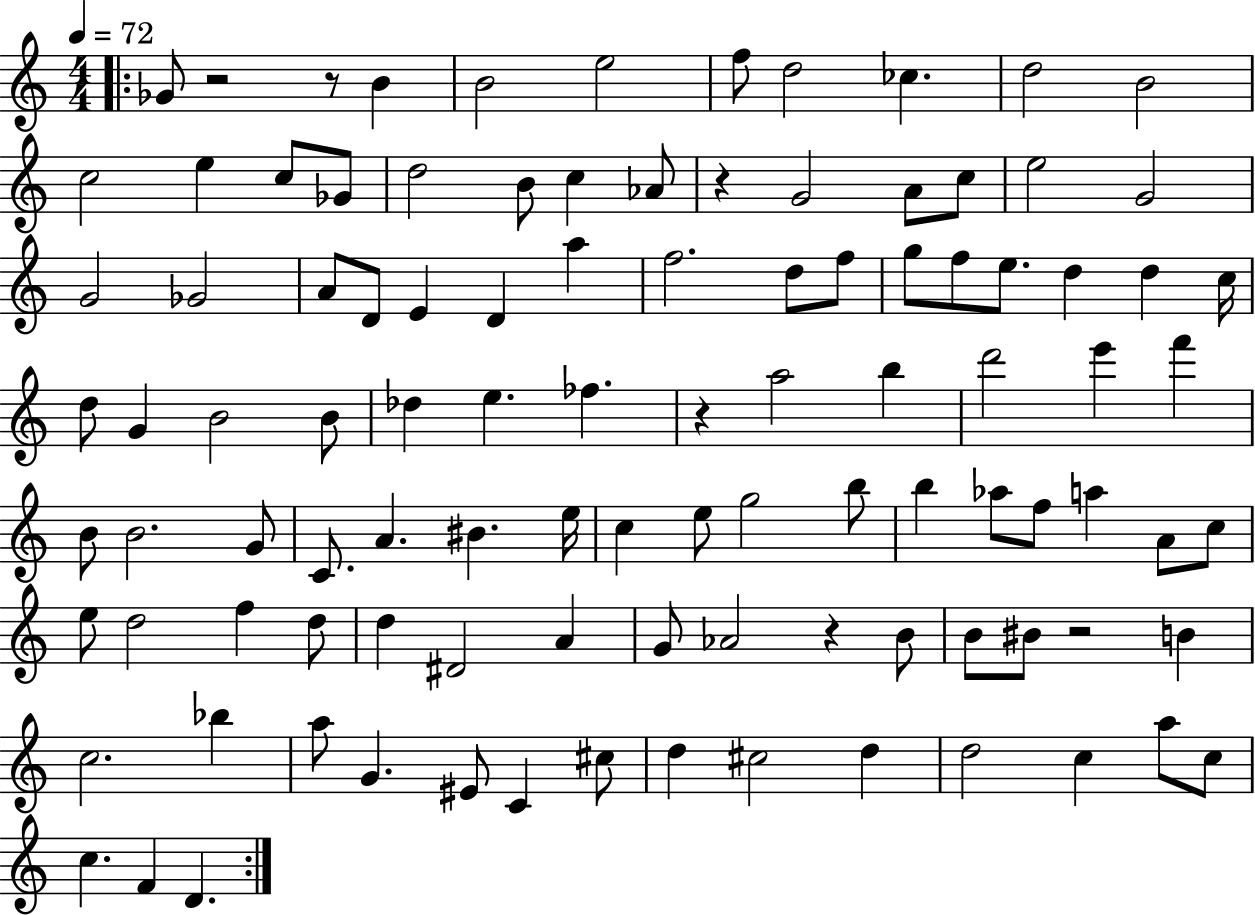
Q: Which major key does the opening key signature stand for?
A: C major